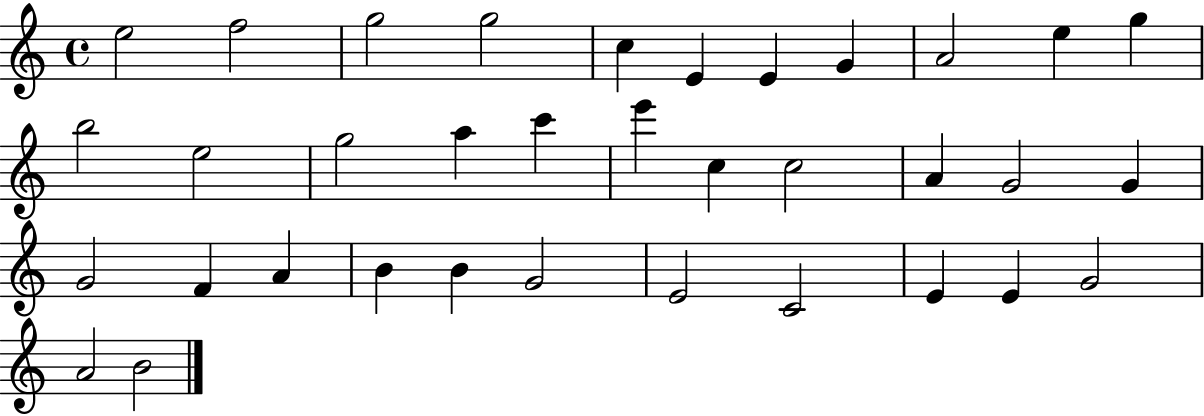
{
  \clef treble
  \time 4/4
  \defaultTimeSignature
  \key c \major
  e''2 f''2 | g''2 g''2 | c''4 e'4 e'4 g'4 | a'2 e''4 g''4 | \break b''2 e''2 | g''2 a''4 c'''4 | e'''4 c''4 c''2 | a'4 g'2 g'4 | \break g'2 f'4 a'4 | b'4 b'4 g'2 | e'2 c'2 | e'4 e'4 g'2 | \break a'2 b'2 | \bar "|."
}